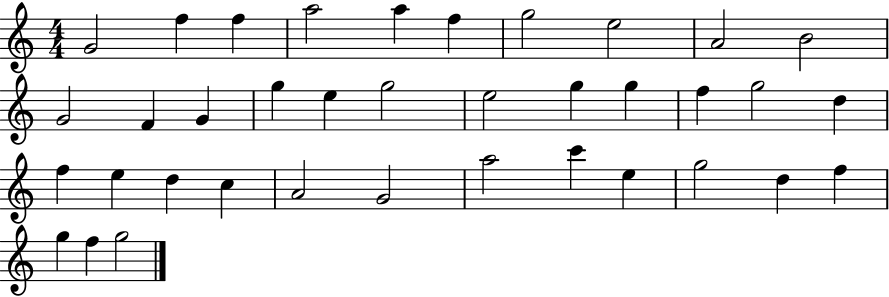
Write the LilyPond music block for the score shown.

{
  \clef treble
  \numericTimeSignature
  \time 4/4
  \key c \major
  g'2 f''4 f''4 | a''2 a''4 f''4 | g''2 e''2 | a'2 b'2 | \break g'2 f'4 g'4 | g''4 e''4 g''2 | e''2 g''4 g''4 | f''4 g''2 d''4 | \break f''4 e''4 d''4 c''4 | a'2 g'2 | a''2 c'''4 e''4 | g''2 d''4 f''4 | \break g''4 f''4 g''2 | \bar "|."
}